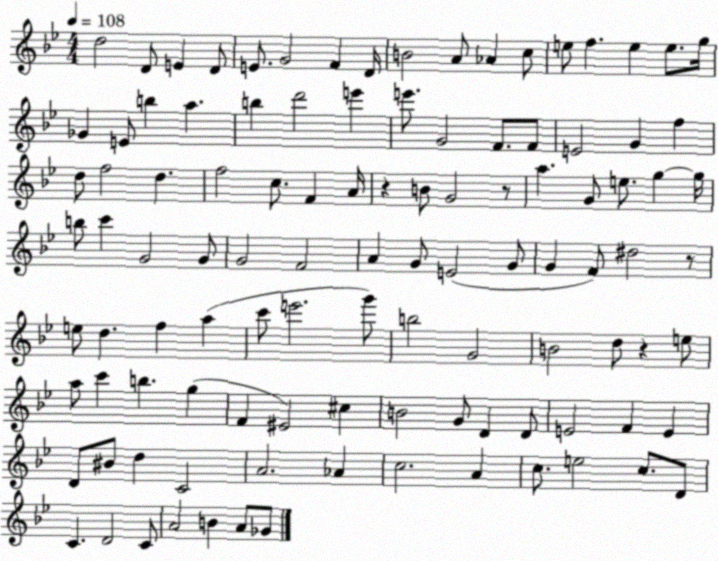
X:1
T:
M:4/4
L:1/8
Q:1/4=108
K:Bb
d4 D =E2 D | =E3/2 G4 F2 D/2 | =B4 A _A2 c | =e f3 =e2 =e3/2 g/2 |
_G2 =E =b2 a3 | =b2 d'4 =e'2 | =e'3/2 G4 F3/2 F | =E4 G2 f2 |
d f4 d3 | f4 c3/2 F2 A/2 | z2 =B G4 z | a3 G =e3/2 g2- g/2 |
=b c'2 G4 G | G4 F4 | A2 G (=E4 G | G2 F) ^d4 z |
=e d3 f2 (a2 | c' =e'6 g') | =b4 G4 | =B4 d z2 =e |
a c'2 =b3 (g2 | F2 ^E4) ^c2 | =B4 G D2 D | =E4 F2 =E2 |
D ^B d2 C4 | A6 _A2 | c6 A2 | c3/2 =e4 c3/2 D |
C3 D4 C | A4 =B2 A _G |]